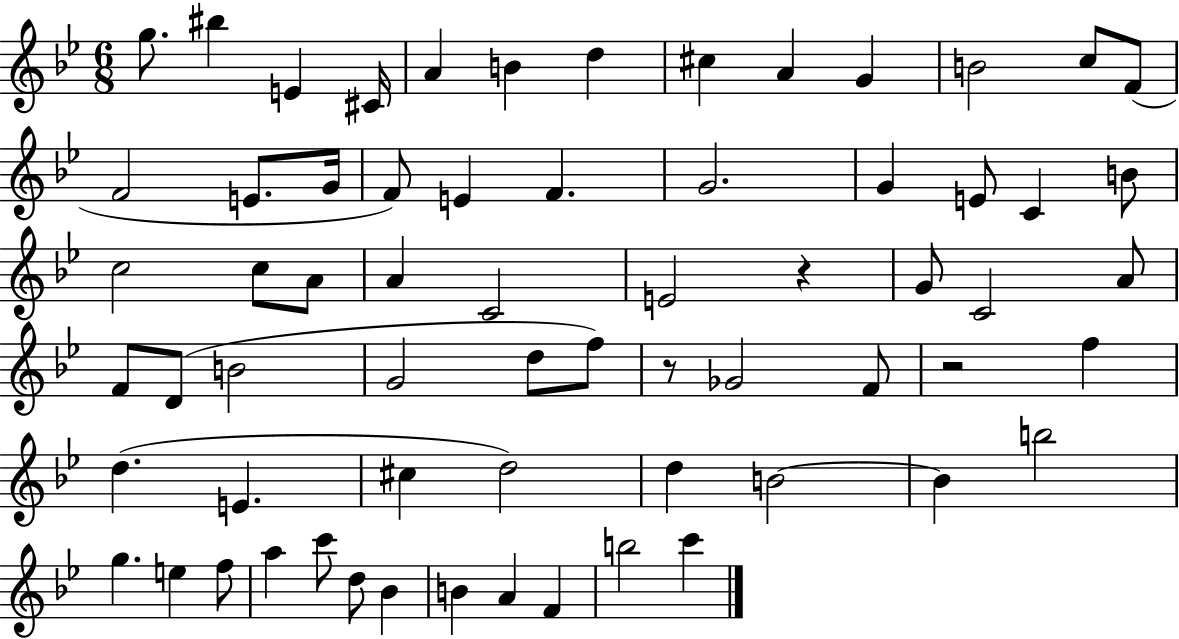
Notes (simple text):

G5/e. B#5/q E4/q C#4/s A4/q B4/q D5/q C#5/q A4/q G4/q B4/h C5/e F4/e F4/h E4/e. G4/s F4/e E4/q F4/q. G4/h. G4/q E4/e C4/q B4/e C5/h C5/e A4/e A4/q C4/h E4/h R/q G4/e C4/h A4/e F4/e D4/e B4/h G4/h D5/e F5/e R/e Gb4/h F4/e R/h F5/q D5/q. E4/q. C#5/q D5/h D5/q B4/h B4/q B5/h G5/q. E5/q F5/e A5/q C6/e D5/e Bb4/q B4/q A4/q F4/q B5/h C6/q